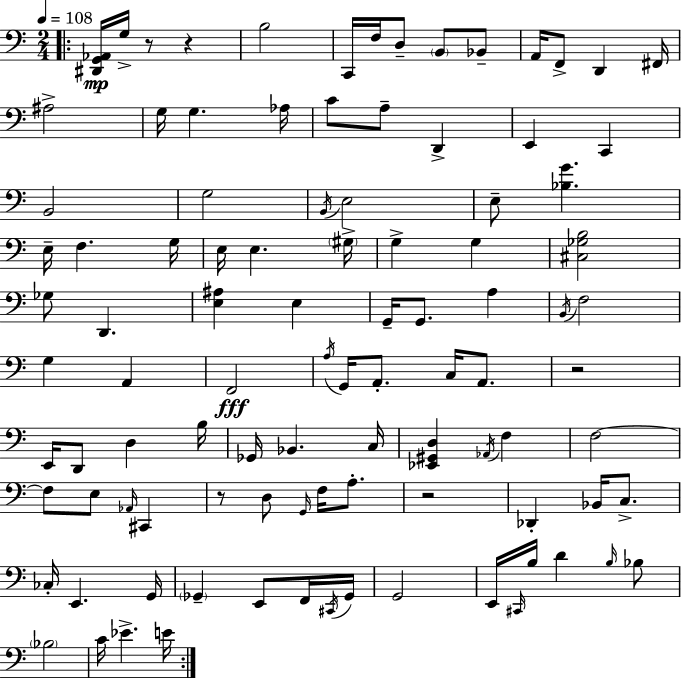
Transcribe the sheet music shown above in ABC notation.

X:1
T:
M:2/4
L:1/8
Q:1/4=108
K:C clef=bass
|: !mp![^D,,G,,_A,,]/2 !accent!G,/2 z z2 | B,4 | C,,/2 F,/2 !tenuto!D, B,, !tenuto!_B,, | A,,/2 !accent!F,, D,,2 ^F,,/2 |
!accent!^A,4 | G,/2 G,3 _A,/2 | C !tenuto!A, !accent!D,,2 | E,,2 C,,2 |
B,,4 | G,4 | {/B,,/2} E,4 | !tenuto!E, [_B,G]3 |
!tenuto!E,/2 F,3 G,/2 | E,/2 E,3 !accent!^G,/2 | !accent!G,2 G,2 | [^C,_G,B,]4 |
_G, D,,3 | [E,^A,]2 E,2 | !tenuto!G,,/2 G,,3/2 A,2 | {/B,,/2} F,4 |
G,2 A,,2 | !fff!F,,4 | {/A,/2} G,,/2 .A,,3/2 C,/2 A,,3/2 | z4 |
E,,/2 D,, D,2 B,/2 | _G,,/2 _B,,3 C,/2 | [_E,,^G,,D,]2 {/_A,,/2} F,2 | F,4- |
F, E, {_A,,/2} ^C,,2 | z D, {G,,/2} F,/2 .A,3/2 | z4 | ._D,,2 _B,,/2 !accent!C,3/2 |
._C,/2 E,,3 G,,/2 | !tenuto!_G,,2 E,, F,,/2 {/^C,,/2} _G,,/2 | G,,4 | E,,/2 {^C,,/2} B,/2 D2 {B,/2} _B, |
_B,4 | C/2 !accent!_E3 =E/2 :|